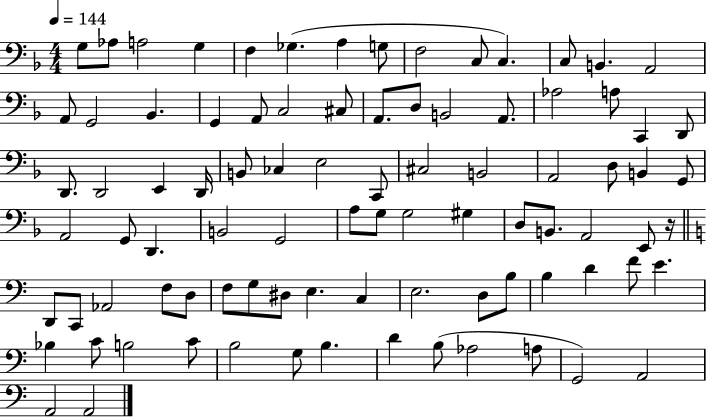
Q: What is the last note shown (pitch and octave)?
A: A2